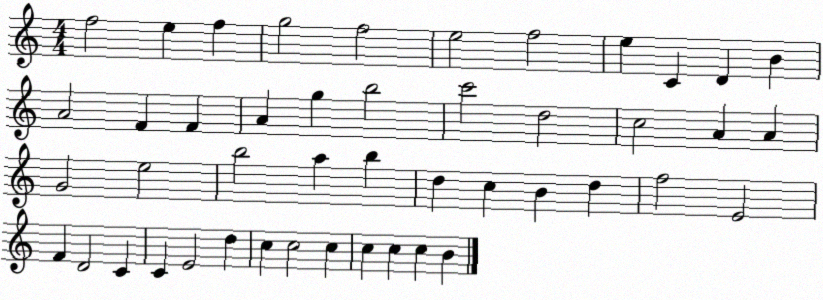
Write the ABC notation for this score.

X:1
T:
M:4/4
L:1/8
K:C
f4 e2 f2 | g4 f4 | e4 f4 | e2 C2 D2 B2 |
A4 F2 F2 | A2 g2 b4 | c'4 d4 | c4 A2 A2 |
G4 e4 | b4 a2 b2 | d2 c2 B2 d2 | f4 E4 |
F2 D4 C2 | C2 E4 d2 | c2 c4 c2 | c2 c2 c2 B2 |]